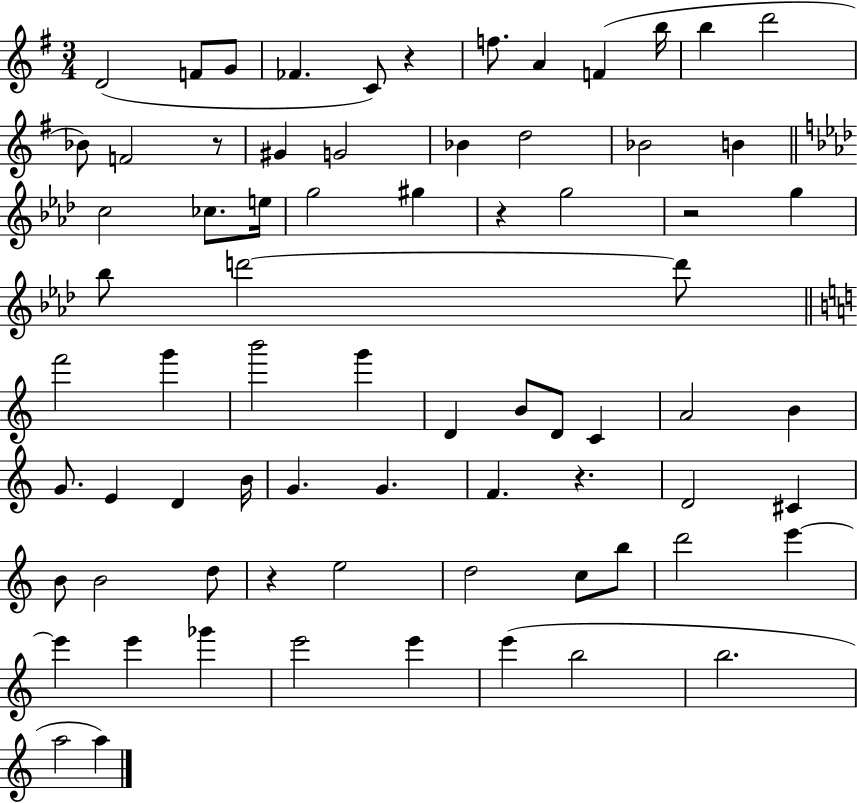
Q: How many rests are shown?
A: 6